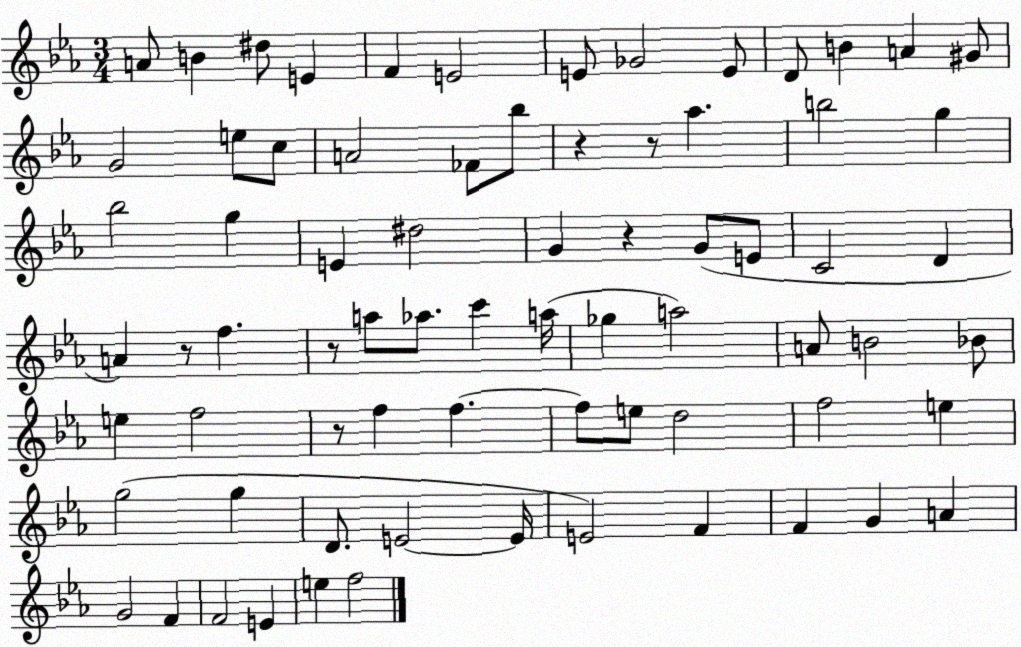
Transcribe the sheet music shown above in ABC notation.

X:1
T:
M:3/4
L:1/8
K:Eb
=A =B2 ^d =E2 | F2 =E4 | =E _G4 =E | D =B2 =A2 ^G |
G4 =e c | =A4 _F b | z2 z a3 | =b4 g2 |
b4 g2 | =E2 ^d4 | G2 z2 (G =E | C4 D2 |
=A2) z f3 | z =a _a3/2 c'2 (=a/2 | _g2 =a4) | =A =B4 _B |
=e2 f4 | z f2 f3- | f =e d4 | f4 =e2 |
(g4 g2 | D3/2 =E4- =E/2 | =E4) F2 | F2 G2 =A2 |
G4 F2 | F4 =E2 | =e2 f4 |]